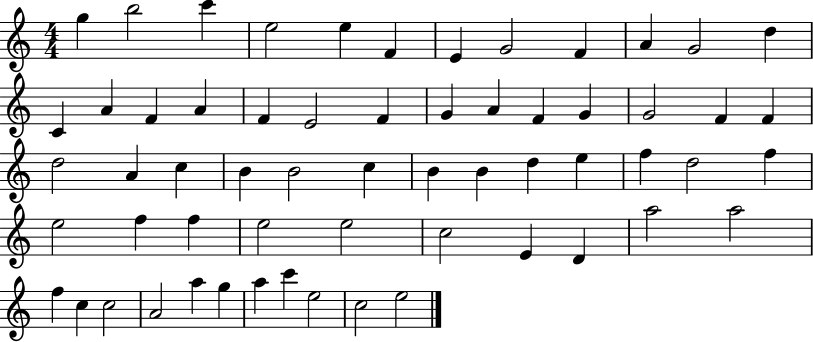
X:1
T:
M:4/4
L:1/8
K:C
g2 b4 c'2 | e4 e2 F2 | E2 G4 F2 | A2 G4 d2 |
C2 A2 F2 A2 | F2 E4 F2 | G2 A2 F2 G2 | G4 F2 F2 |
d4 A2 c2 | B2 B4 c2 | B2 B2 d2 e2 | f2 d4 f2 |
e4 f2 f2 | e4 e4 | c4 E2 D2 | a4 a4 |
f2 c2 c4 | A4 a2 g2 | a2 c'2 e4 | c4 e4 |]